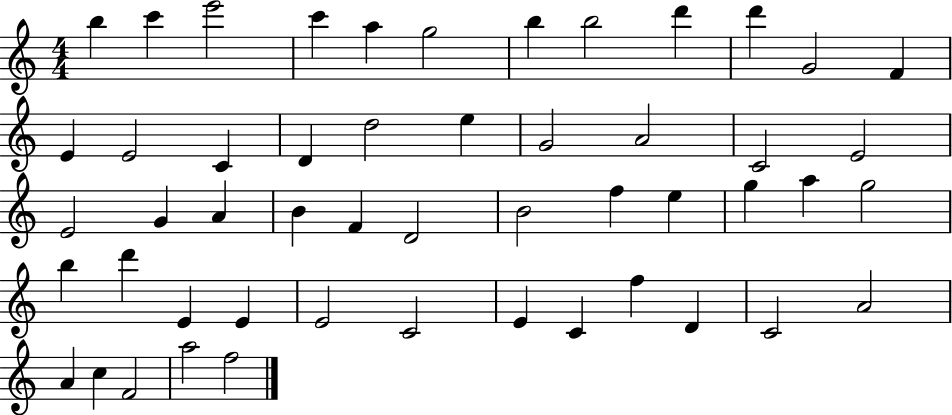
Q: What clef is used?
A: treble